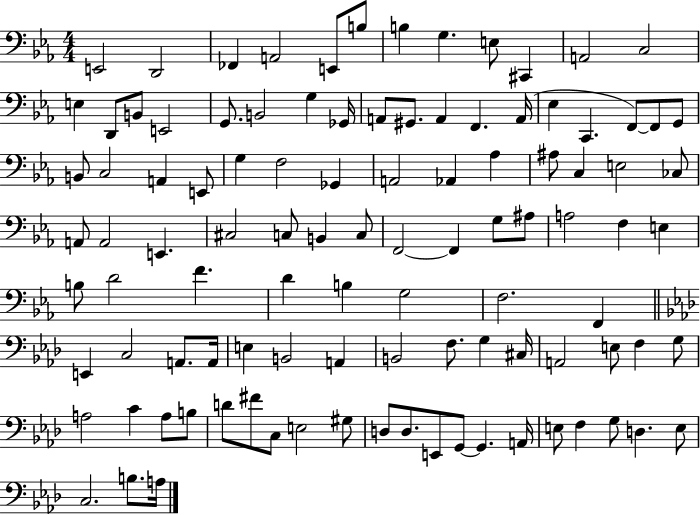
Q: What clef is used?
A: bass